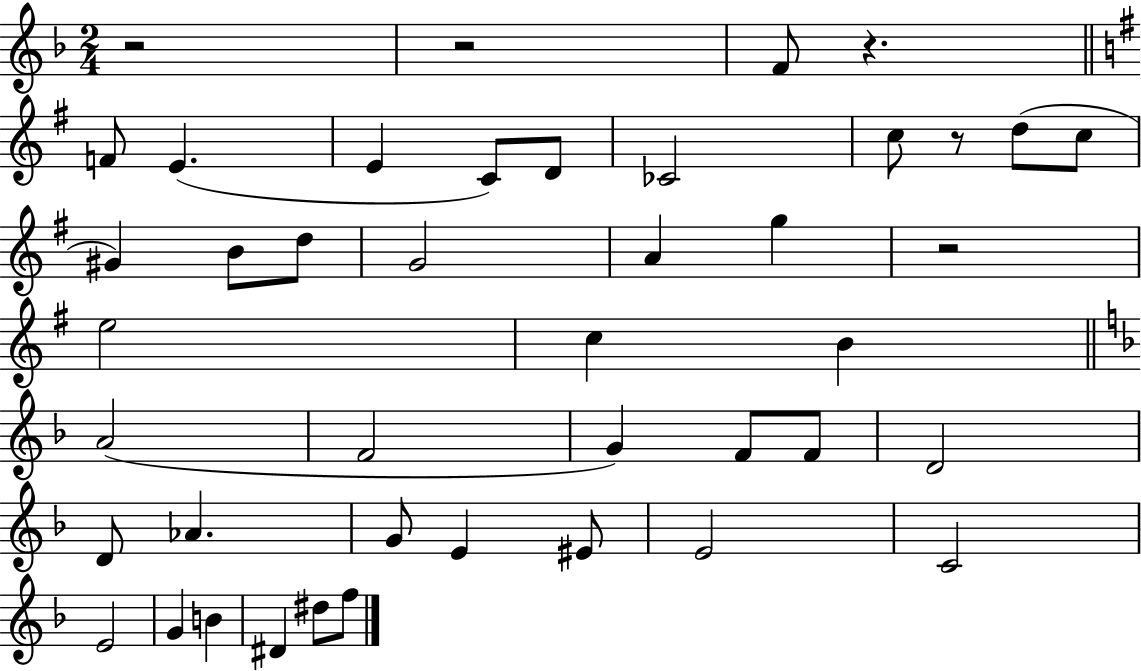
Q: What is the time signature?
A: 2/4